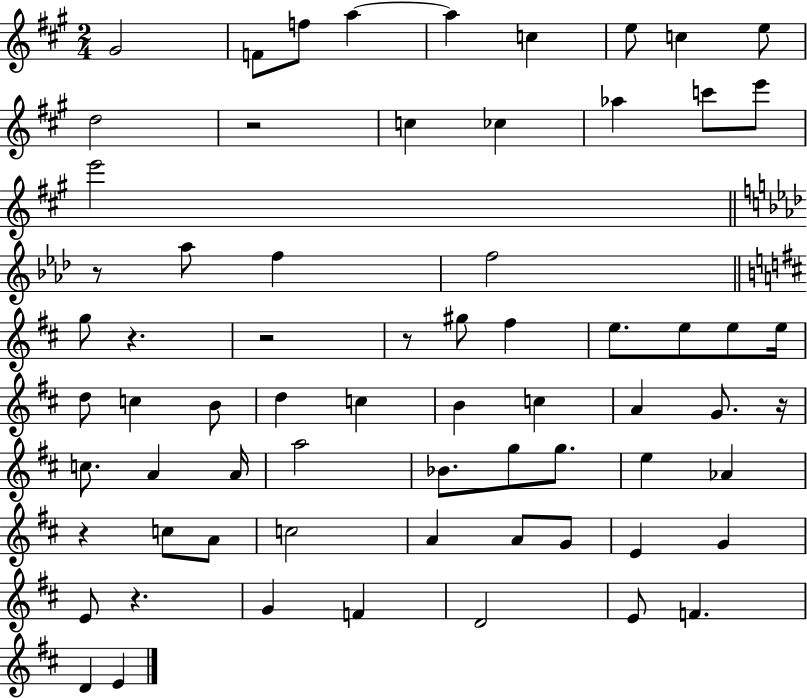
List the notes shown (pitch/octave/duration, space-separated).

G#4/h F4/e F5/e A5/q A5/q C5/q E5/e C5/q E5/e D5/h R/h C5/q Cb5/q Ab5/q C6/e E6/e E6/h R/e Ab5/e F5/q F5/h G5/e R/q. R/h R/e G#5/e F#5/q E5/e. E5/e E5/e E5/s D5/e C5/q B4/e D5/q C5/q B4/q C5/q A4/q G4/e. R/s C5/e. A4/q A4/s A5/h Bb4/e. G5/e G5/e. E5/q Ab4/q R/q C5/e A4/e C5/h A4/q A4/e G4/e E4/q G4/q E4/e R/q. G4/q F4/q D4/h E4/e F4/q. D4/q E4/q